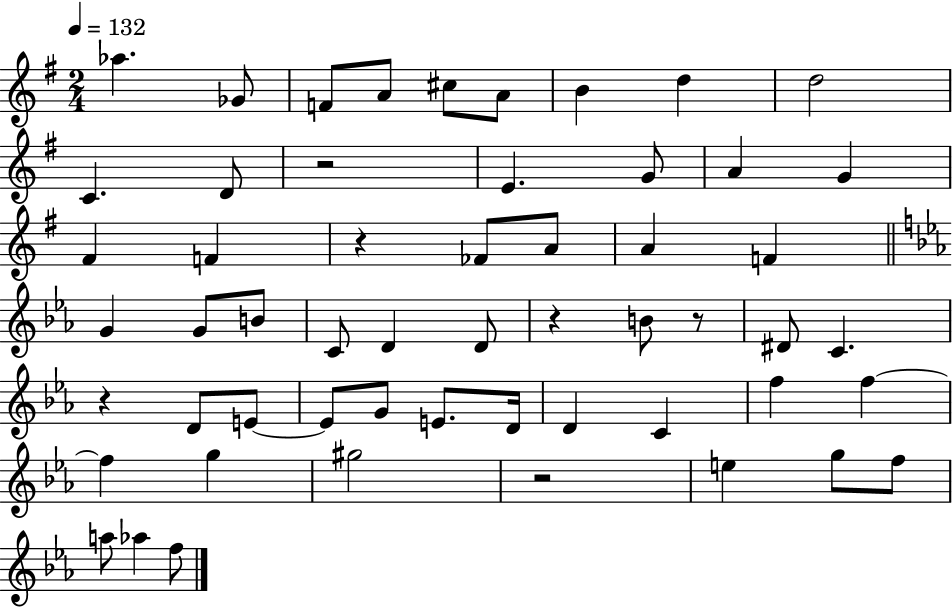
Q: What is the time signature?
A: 2/4